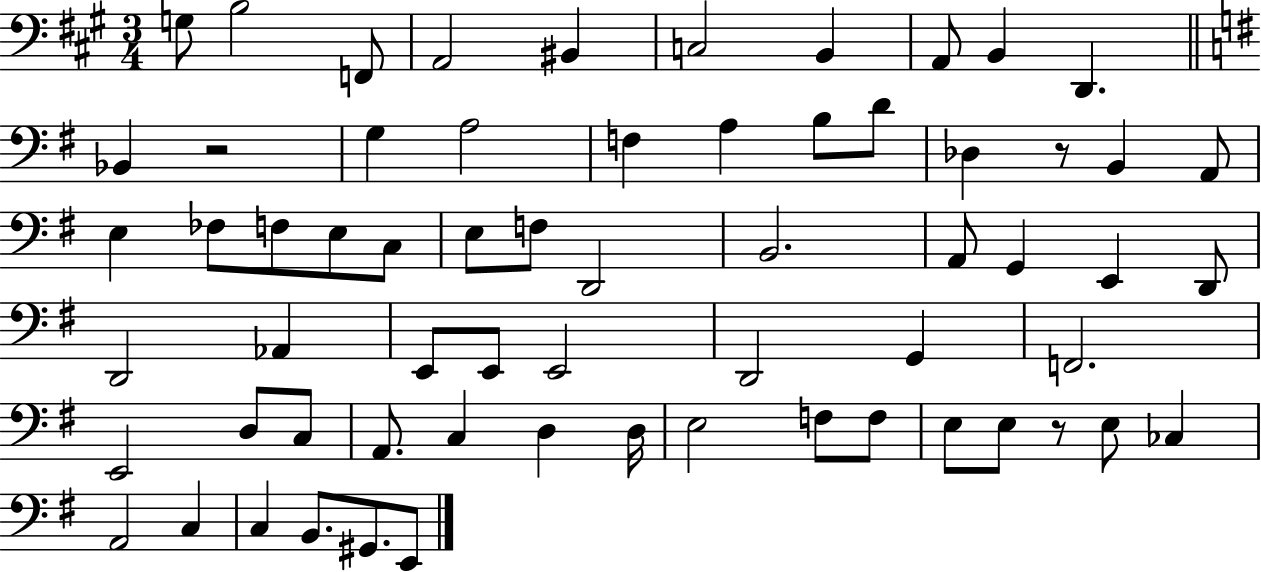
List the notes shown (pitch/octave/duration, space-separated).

G3/e B3/h F2/e A2/h B#2/q C3/h B2/q A2/e B2/q D2/q. Bb2/q R/h G3/q A3/h F3/q A3/q B3/e D4/e Db3/q R/e B2/q A2/e E3/q Fb3/e F3/e E3/e C3/e E3/e F3/e D2/h B2/h. A2/e G2/q E2/q D2/e D2/h Ab2/q E2/e E2/e E2/h D2/h G2/q F2/h. E2/h D3/e C3/e A2/e. C3/q D3/q D3/s E3/h F3/e F3/e E3/e E3/e R/e E3/e Cb3/q A2/h C3/q C3/q B2/e. G#2/e. E2/e